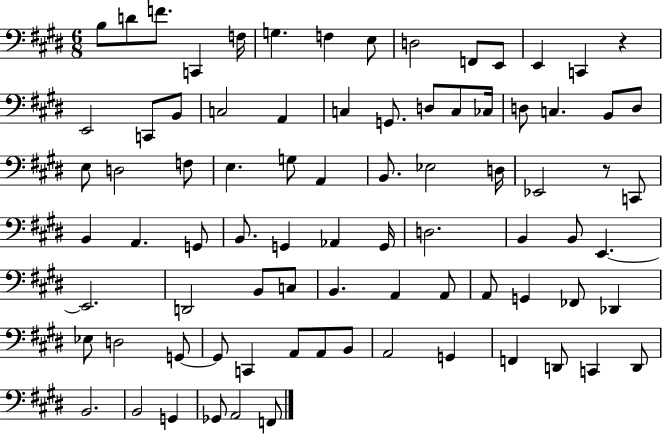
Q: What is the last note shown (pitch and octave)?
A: F2